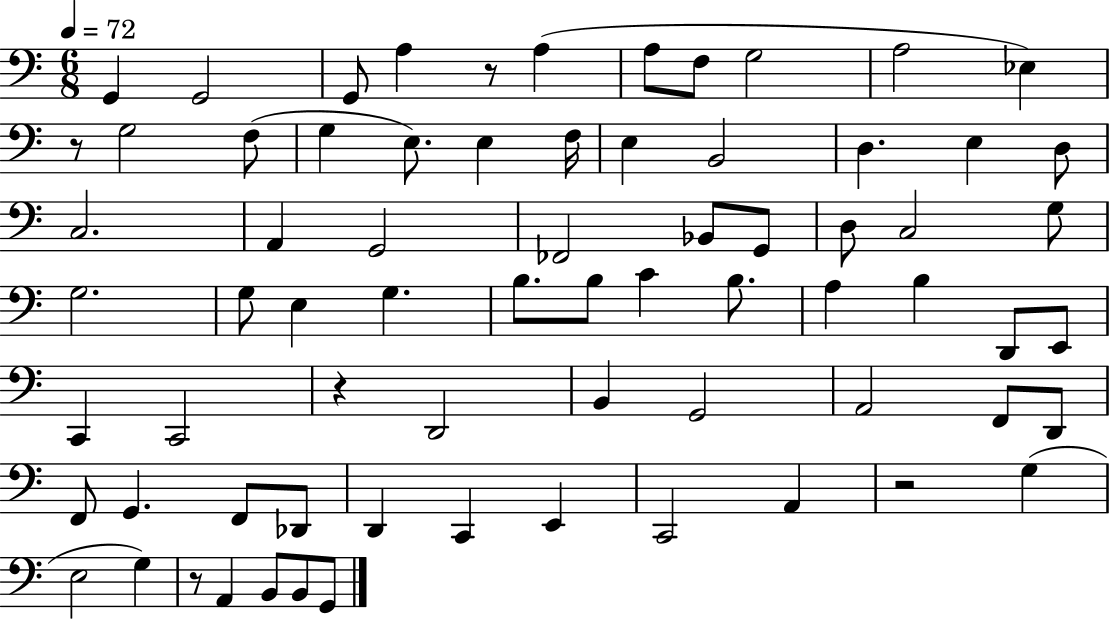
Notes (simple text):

G2/q G2/h G2/e A3/q R/e A3/q A3/e F3/e G3/h A3/h Eb3/q R/e G3/h F3/e G3/q E3/e. E3/q F3/s E3/q B2/h D3/q. E3/q D3/e C3/h. A2/q G2/h Fb2/h Bb2/e G2/e D3/e C3/h G3/e G3/h. G3/e E3/q G3/q. B3/e. B3/e C4/q B3/e. A3/q B3/q D2/e E2/e C2/q C2/h R/q D2/h B2/q G2/h A2/h F2/e D2/e F2/e G2/q. F2/e Db2/e D2/q C2/q E2/q C2/h A2/q R/h G3/q E3/h G3/q R/e A2/q B2/e B2/e G2/e